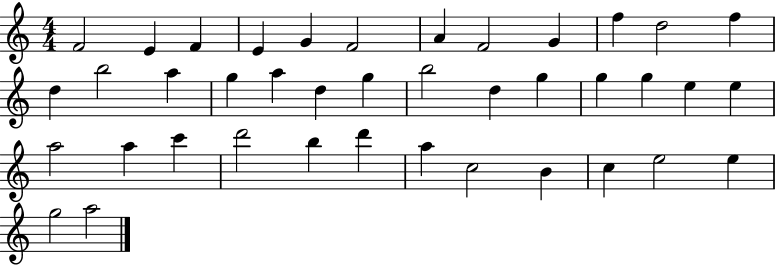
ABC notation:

X:1
T:
M:4/4
L:1/8
K:C
F4 E2 F2 | E2 G2 F4 | A2 F4 G2 | f2 d4 f2 |
d2 b4 a2 | g2 a2 d2 g2 | b4 d2 g2 | g2 g2 e2 e2 |
a4 a2 c'2 | d'4 b2 d'2 | a2 c4 B2 | c2 e4 e2 |
g4 a4 |]